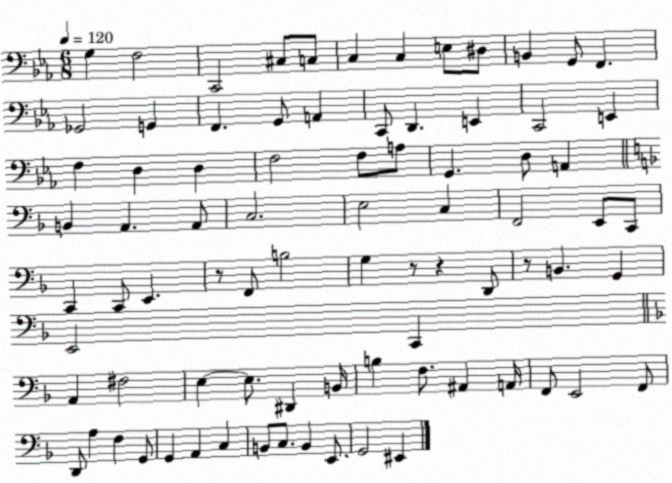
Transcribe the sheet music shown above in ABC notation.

X:1
T:
M:6/8
L:1/8
Q:1/4=120
K:Eb clef=bass
G,2 F,4 | C,,4 ^C, =C, | C,2 C,2 =E, ^D, | =B,,2 G,, F,,3 |
_G,,4 =G,,2 | F,,3 G,, =A,,2 | C,, D,,3 =E,,2 | C,,4 =E,,2 |
F,2 D,2 D,2 | F,4 F, =A, | G,,3 D, =A,,2 ||
K:F clef=bass
=B,,2 A,,3 A,, | C,6 | E,4 C,2 | F,,4 E,, C,, |
C,,2 C,, E,,3 | z F,, =B,4 | G,2 z z2 D,, | z =B,,3 G,,2 |
E,,4 C,,2 ||
K:Dm clef=bass
A,,2 ^F,4 | E,2- E,3/2 ^D,,2 =B,,/2 | =B,2 F,3/2 ^A,,2 =A,,/2 | F,, E,,4 F,, |
D,, A,2 F,2 G,, | G,,2 A,,2 C,2 | =B,, C,3/2 =B,,2 E,,3/2 | G,,4 ^E,,2 |]